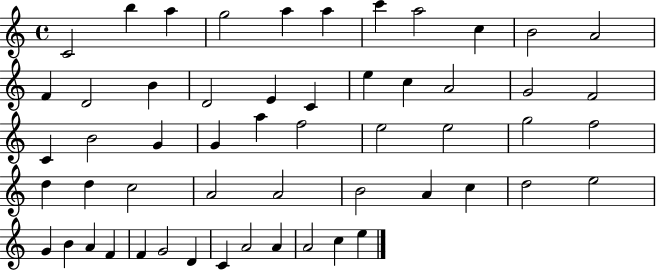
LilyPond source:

{
  \clef treble
  \time 4/4
  \defaultTimeSignature
  \key c \major
  c'2 b''4 a''4 | g''2 a''4 a''4 | c'''4 a''2 c''4 | b'2 a'2 | \break f'4 d'2 b'4 | d'2 e'4 c'4 | e''4 c''4 a'2 | g'2 f'2 | \break c'4 b'2 g'4 | g'4 a''4 f''2 | e''2 e''2 | g''2 f''2 | \break d''4 d''4 c''2 | a'2 a'2 | b'2 a'4 c''4 | d''2 e''2 | \break g'4 b'4 a'4 f'4 | f'4 g'2 d'4 | c'4 a'2 a'4 | a'2 c''4 e''4 | \break \bar "|."
}